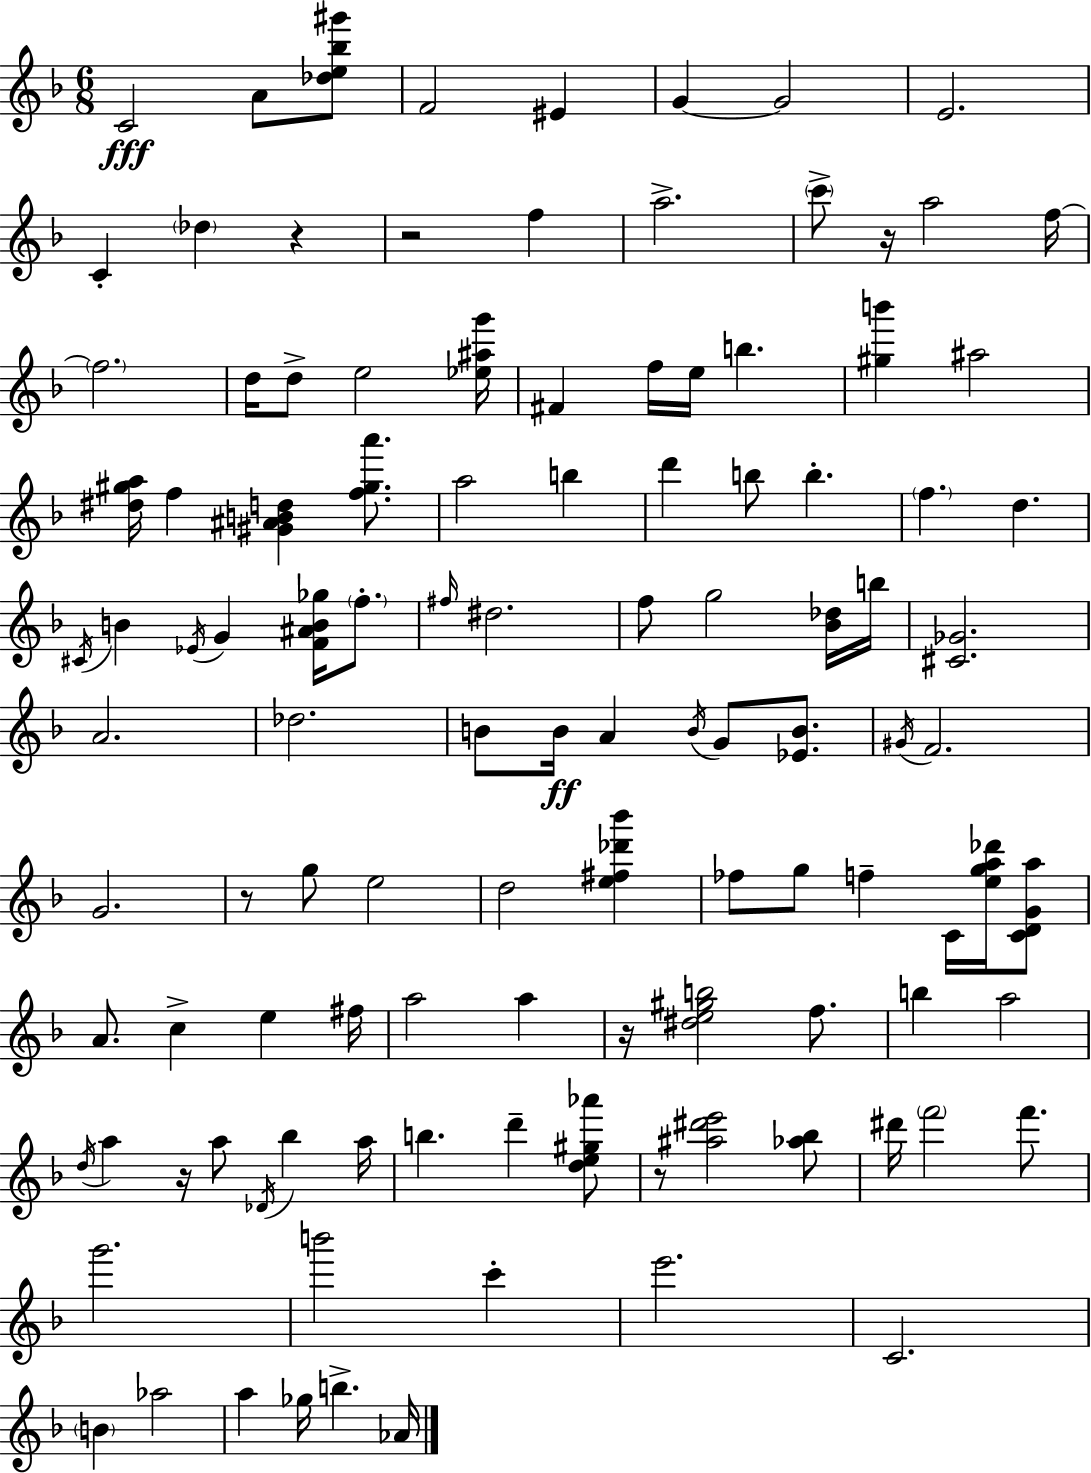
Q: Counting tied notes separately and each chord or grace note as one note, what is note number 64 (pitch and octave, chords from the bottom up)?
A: D5